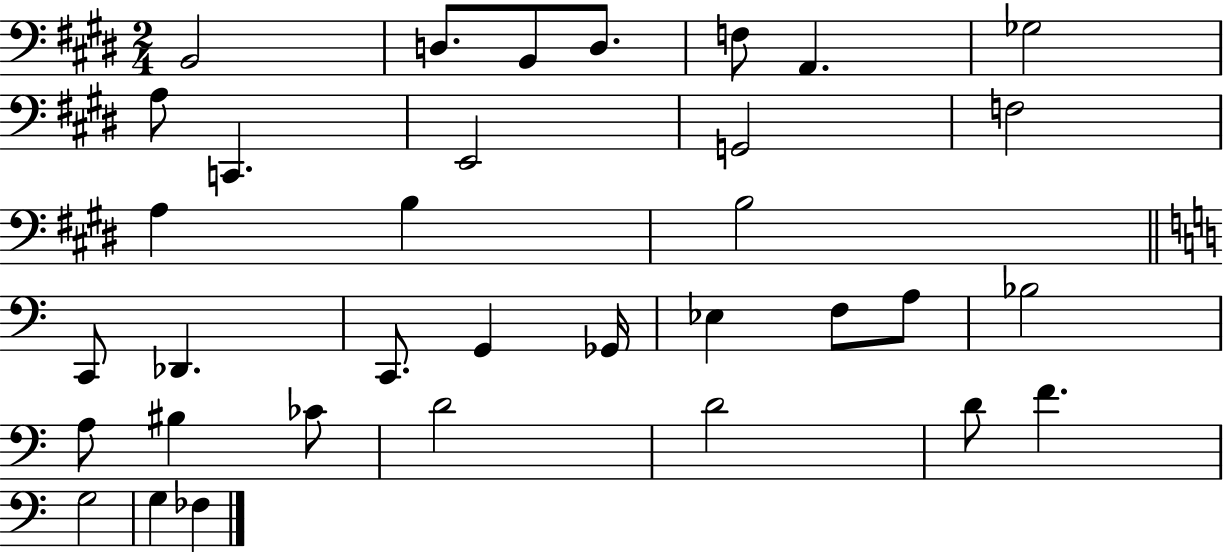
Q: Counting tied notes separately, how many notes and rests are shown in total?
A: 34